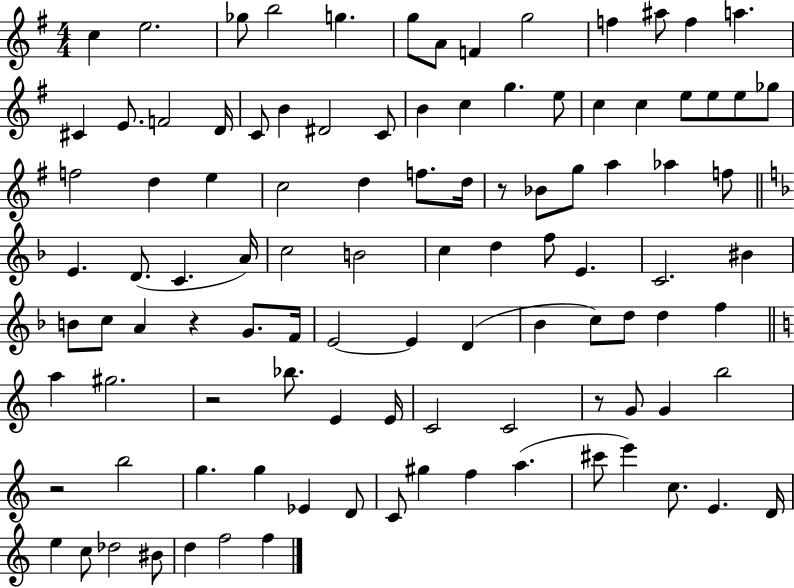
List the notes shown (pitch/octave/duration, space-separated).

C5/q E5/h. Gb5/e B5/h G5/q. G5/e A4/e F4/q G5/h F5/q A#5/e F5/q A5/q. C#4/q E4/e. F4/h D4/s C4/e B4/q D#4/h C4/e B4/q C5/q G5/q. E5/e C5/q C5/q E5/e E5/e E5/e Gb5/e F5/h D5/q E5/q C5/h D5/q F5/e. D5/s R/e Bb4/e G5/e A5/q Ab5/q F5/e E4/q. D4/e. C4/q. A4/s C5/h B4/h C5/q D5/q F5/e E4/q. C4/h. B#4/q B4/e C5/e A4/q R/q G4/e. F4/s E4/h E4/q D4/q Bb4/q C5/e D5/e D5/q F5/q A5/q G#5/h. R/h Bb5/e. E4/q E4/s C4/h C4/h R/e G4/e G4/q B5/h R/h B5/h G5/q. G5/q Eb4/q D4/e C4/e G#5/q F5/q A5/q. C#6/e E6/q C5/e. E4/q. D4/s E5/q C5/e Db5/h B#4/e D5/q F5/h F5/q